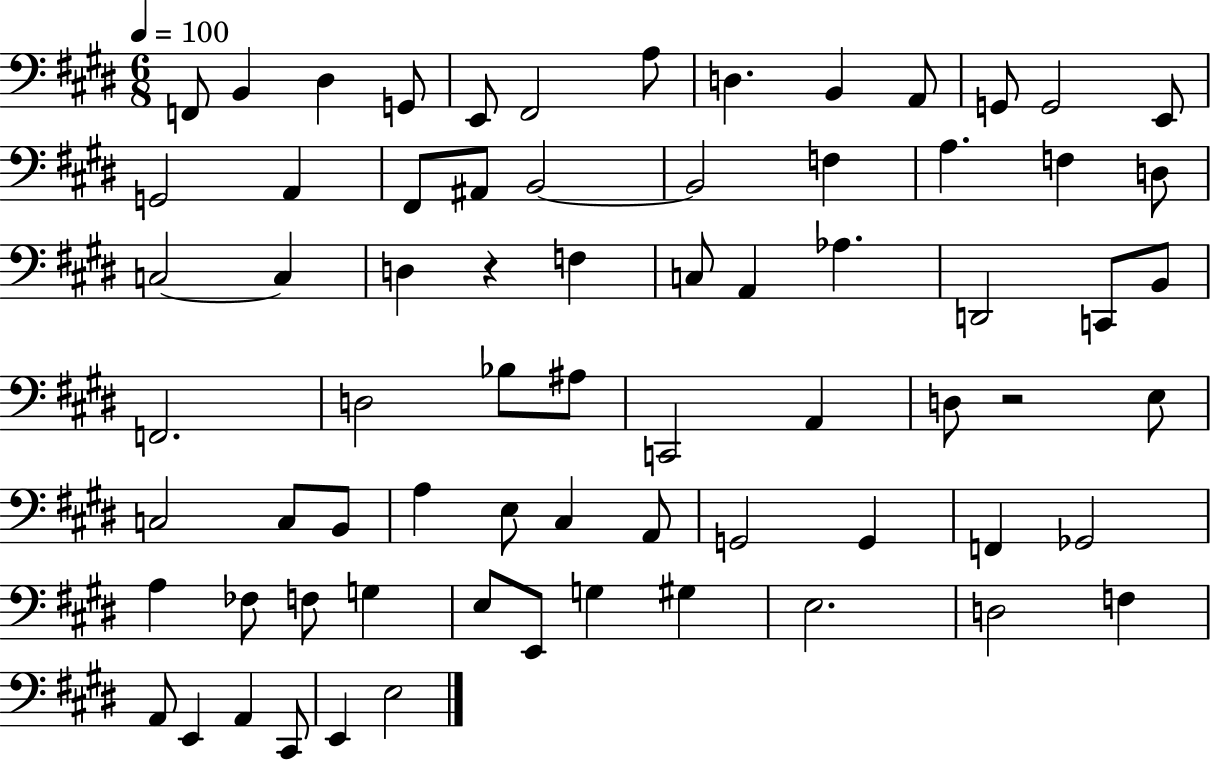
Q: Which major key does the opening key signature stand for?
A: E major